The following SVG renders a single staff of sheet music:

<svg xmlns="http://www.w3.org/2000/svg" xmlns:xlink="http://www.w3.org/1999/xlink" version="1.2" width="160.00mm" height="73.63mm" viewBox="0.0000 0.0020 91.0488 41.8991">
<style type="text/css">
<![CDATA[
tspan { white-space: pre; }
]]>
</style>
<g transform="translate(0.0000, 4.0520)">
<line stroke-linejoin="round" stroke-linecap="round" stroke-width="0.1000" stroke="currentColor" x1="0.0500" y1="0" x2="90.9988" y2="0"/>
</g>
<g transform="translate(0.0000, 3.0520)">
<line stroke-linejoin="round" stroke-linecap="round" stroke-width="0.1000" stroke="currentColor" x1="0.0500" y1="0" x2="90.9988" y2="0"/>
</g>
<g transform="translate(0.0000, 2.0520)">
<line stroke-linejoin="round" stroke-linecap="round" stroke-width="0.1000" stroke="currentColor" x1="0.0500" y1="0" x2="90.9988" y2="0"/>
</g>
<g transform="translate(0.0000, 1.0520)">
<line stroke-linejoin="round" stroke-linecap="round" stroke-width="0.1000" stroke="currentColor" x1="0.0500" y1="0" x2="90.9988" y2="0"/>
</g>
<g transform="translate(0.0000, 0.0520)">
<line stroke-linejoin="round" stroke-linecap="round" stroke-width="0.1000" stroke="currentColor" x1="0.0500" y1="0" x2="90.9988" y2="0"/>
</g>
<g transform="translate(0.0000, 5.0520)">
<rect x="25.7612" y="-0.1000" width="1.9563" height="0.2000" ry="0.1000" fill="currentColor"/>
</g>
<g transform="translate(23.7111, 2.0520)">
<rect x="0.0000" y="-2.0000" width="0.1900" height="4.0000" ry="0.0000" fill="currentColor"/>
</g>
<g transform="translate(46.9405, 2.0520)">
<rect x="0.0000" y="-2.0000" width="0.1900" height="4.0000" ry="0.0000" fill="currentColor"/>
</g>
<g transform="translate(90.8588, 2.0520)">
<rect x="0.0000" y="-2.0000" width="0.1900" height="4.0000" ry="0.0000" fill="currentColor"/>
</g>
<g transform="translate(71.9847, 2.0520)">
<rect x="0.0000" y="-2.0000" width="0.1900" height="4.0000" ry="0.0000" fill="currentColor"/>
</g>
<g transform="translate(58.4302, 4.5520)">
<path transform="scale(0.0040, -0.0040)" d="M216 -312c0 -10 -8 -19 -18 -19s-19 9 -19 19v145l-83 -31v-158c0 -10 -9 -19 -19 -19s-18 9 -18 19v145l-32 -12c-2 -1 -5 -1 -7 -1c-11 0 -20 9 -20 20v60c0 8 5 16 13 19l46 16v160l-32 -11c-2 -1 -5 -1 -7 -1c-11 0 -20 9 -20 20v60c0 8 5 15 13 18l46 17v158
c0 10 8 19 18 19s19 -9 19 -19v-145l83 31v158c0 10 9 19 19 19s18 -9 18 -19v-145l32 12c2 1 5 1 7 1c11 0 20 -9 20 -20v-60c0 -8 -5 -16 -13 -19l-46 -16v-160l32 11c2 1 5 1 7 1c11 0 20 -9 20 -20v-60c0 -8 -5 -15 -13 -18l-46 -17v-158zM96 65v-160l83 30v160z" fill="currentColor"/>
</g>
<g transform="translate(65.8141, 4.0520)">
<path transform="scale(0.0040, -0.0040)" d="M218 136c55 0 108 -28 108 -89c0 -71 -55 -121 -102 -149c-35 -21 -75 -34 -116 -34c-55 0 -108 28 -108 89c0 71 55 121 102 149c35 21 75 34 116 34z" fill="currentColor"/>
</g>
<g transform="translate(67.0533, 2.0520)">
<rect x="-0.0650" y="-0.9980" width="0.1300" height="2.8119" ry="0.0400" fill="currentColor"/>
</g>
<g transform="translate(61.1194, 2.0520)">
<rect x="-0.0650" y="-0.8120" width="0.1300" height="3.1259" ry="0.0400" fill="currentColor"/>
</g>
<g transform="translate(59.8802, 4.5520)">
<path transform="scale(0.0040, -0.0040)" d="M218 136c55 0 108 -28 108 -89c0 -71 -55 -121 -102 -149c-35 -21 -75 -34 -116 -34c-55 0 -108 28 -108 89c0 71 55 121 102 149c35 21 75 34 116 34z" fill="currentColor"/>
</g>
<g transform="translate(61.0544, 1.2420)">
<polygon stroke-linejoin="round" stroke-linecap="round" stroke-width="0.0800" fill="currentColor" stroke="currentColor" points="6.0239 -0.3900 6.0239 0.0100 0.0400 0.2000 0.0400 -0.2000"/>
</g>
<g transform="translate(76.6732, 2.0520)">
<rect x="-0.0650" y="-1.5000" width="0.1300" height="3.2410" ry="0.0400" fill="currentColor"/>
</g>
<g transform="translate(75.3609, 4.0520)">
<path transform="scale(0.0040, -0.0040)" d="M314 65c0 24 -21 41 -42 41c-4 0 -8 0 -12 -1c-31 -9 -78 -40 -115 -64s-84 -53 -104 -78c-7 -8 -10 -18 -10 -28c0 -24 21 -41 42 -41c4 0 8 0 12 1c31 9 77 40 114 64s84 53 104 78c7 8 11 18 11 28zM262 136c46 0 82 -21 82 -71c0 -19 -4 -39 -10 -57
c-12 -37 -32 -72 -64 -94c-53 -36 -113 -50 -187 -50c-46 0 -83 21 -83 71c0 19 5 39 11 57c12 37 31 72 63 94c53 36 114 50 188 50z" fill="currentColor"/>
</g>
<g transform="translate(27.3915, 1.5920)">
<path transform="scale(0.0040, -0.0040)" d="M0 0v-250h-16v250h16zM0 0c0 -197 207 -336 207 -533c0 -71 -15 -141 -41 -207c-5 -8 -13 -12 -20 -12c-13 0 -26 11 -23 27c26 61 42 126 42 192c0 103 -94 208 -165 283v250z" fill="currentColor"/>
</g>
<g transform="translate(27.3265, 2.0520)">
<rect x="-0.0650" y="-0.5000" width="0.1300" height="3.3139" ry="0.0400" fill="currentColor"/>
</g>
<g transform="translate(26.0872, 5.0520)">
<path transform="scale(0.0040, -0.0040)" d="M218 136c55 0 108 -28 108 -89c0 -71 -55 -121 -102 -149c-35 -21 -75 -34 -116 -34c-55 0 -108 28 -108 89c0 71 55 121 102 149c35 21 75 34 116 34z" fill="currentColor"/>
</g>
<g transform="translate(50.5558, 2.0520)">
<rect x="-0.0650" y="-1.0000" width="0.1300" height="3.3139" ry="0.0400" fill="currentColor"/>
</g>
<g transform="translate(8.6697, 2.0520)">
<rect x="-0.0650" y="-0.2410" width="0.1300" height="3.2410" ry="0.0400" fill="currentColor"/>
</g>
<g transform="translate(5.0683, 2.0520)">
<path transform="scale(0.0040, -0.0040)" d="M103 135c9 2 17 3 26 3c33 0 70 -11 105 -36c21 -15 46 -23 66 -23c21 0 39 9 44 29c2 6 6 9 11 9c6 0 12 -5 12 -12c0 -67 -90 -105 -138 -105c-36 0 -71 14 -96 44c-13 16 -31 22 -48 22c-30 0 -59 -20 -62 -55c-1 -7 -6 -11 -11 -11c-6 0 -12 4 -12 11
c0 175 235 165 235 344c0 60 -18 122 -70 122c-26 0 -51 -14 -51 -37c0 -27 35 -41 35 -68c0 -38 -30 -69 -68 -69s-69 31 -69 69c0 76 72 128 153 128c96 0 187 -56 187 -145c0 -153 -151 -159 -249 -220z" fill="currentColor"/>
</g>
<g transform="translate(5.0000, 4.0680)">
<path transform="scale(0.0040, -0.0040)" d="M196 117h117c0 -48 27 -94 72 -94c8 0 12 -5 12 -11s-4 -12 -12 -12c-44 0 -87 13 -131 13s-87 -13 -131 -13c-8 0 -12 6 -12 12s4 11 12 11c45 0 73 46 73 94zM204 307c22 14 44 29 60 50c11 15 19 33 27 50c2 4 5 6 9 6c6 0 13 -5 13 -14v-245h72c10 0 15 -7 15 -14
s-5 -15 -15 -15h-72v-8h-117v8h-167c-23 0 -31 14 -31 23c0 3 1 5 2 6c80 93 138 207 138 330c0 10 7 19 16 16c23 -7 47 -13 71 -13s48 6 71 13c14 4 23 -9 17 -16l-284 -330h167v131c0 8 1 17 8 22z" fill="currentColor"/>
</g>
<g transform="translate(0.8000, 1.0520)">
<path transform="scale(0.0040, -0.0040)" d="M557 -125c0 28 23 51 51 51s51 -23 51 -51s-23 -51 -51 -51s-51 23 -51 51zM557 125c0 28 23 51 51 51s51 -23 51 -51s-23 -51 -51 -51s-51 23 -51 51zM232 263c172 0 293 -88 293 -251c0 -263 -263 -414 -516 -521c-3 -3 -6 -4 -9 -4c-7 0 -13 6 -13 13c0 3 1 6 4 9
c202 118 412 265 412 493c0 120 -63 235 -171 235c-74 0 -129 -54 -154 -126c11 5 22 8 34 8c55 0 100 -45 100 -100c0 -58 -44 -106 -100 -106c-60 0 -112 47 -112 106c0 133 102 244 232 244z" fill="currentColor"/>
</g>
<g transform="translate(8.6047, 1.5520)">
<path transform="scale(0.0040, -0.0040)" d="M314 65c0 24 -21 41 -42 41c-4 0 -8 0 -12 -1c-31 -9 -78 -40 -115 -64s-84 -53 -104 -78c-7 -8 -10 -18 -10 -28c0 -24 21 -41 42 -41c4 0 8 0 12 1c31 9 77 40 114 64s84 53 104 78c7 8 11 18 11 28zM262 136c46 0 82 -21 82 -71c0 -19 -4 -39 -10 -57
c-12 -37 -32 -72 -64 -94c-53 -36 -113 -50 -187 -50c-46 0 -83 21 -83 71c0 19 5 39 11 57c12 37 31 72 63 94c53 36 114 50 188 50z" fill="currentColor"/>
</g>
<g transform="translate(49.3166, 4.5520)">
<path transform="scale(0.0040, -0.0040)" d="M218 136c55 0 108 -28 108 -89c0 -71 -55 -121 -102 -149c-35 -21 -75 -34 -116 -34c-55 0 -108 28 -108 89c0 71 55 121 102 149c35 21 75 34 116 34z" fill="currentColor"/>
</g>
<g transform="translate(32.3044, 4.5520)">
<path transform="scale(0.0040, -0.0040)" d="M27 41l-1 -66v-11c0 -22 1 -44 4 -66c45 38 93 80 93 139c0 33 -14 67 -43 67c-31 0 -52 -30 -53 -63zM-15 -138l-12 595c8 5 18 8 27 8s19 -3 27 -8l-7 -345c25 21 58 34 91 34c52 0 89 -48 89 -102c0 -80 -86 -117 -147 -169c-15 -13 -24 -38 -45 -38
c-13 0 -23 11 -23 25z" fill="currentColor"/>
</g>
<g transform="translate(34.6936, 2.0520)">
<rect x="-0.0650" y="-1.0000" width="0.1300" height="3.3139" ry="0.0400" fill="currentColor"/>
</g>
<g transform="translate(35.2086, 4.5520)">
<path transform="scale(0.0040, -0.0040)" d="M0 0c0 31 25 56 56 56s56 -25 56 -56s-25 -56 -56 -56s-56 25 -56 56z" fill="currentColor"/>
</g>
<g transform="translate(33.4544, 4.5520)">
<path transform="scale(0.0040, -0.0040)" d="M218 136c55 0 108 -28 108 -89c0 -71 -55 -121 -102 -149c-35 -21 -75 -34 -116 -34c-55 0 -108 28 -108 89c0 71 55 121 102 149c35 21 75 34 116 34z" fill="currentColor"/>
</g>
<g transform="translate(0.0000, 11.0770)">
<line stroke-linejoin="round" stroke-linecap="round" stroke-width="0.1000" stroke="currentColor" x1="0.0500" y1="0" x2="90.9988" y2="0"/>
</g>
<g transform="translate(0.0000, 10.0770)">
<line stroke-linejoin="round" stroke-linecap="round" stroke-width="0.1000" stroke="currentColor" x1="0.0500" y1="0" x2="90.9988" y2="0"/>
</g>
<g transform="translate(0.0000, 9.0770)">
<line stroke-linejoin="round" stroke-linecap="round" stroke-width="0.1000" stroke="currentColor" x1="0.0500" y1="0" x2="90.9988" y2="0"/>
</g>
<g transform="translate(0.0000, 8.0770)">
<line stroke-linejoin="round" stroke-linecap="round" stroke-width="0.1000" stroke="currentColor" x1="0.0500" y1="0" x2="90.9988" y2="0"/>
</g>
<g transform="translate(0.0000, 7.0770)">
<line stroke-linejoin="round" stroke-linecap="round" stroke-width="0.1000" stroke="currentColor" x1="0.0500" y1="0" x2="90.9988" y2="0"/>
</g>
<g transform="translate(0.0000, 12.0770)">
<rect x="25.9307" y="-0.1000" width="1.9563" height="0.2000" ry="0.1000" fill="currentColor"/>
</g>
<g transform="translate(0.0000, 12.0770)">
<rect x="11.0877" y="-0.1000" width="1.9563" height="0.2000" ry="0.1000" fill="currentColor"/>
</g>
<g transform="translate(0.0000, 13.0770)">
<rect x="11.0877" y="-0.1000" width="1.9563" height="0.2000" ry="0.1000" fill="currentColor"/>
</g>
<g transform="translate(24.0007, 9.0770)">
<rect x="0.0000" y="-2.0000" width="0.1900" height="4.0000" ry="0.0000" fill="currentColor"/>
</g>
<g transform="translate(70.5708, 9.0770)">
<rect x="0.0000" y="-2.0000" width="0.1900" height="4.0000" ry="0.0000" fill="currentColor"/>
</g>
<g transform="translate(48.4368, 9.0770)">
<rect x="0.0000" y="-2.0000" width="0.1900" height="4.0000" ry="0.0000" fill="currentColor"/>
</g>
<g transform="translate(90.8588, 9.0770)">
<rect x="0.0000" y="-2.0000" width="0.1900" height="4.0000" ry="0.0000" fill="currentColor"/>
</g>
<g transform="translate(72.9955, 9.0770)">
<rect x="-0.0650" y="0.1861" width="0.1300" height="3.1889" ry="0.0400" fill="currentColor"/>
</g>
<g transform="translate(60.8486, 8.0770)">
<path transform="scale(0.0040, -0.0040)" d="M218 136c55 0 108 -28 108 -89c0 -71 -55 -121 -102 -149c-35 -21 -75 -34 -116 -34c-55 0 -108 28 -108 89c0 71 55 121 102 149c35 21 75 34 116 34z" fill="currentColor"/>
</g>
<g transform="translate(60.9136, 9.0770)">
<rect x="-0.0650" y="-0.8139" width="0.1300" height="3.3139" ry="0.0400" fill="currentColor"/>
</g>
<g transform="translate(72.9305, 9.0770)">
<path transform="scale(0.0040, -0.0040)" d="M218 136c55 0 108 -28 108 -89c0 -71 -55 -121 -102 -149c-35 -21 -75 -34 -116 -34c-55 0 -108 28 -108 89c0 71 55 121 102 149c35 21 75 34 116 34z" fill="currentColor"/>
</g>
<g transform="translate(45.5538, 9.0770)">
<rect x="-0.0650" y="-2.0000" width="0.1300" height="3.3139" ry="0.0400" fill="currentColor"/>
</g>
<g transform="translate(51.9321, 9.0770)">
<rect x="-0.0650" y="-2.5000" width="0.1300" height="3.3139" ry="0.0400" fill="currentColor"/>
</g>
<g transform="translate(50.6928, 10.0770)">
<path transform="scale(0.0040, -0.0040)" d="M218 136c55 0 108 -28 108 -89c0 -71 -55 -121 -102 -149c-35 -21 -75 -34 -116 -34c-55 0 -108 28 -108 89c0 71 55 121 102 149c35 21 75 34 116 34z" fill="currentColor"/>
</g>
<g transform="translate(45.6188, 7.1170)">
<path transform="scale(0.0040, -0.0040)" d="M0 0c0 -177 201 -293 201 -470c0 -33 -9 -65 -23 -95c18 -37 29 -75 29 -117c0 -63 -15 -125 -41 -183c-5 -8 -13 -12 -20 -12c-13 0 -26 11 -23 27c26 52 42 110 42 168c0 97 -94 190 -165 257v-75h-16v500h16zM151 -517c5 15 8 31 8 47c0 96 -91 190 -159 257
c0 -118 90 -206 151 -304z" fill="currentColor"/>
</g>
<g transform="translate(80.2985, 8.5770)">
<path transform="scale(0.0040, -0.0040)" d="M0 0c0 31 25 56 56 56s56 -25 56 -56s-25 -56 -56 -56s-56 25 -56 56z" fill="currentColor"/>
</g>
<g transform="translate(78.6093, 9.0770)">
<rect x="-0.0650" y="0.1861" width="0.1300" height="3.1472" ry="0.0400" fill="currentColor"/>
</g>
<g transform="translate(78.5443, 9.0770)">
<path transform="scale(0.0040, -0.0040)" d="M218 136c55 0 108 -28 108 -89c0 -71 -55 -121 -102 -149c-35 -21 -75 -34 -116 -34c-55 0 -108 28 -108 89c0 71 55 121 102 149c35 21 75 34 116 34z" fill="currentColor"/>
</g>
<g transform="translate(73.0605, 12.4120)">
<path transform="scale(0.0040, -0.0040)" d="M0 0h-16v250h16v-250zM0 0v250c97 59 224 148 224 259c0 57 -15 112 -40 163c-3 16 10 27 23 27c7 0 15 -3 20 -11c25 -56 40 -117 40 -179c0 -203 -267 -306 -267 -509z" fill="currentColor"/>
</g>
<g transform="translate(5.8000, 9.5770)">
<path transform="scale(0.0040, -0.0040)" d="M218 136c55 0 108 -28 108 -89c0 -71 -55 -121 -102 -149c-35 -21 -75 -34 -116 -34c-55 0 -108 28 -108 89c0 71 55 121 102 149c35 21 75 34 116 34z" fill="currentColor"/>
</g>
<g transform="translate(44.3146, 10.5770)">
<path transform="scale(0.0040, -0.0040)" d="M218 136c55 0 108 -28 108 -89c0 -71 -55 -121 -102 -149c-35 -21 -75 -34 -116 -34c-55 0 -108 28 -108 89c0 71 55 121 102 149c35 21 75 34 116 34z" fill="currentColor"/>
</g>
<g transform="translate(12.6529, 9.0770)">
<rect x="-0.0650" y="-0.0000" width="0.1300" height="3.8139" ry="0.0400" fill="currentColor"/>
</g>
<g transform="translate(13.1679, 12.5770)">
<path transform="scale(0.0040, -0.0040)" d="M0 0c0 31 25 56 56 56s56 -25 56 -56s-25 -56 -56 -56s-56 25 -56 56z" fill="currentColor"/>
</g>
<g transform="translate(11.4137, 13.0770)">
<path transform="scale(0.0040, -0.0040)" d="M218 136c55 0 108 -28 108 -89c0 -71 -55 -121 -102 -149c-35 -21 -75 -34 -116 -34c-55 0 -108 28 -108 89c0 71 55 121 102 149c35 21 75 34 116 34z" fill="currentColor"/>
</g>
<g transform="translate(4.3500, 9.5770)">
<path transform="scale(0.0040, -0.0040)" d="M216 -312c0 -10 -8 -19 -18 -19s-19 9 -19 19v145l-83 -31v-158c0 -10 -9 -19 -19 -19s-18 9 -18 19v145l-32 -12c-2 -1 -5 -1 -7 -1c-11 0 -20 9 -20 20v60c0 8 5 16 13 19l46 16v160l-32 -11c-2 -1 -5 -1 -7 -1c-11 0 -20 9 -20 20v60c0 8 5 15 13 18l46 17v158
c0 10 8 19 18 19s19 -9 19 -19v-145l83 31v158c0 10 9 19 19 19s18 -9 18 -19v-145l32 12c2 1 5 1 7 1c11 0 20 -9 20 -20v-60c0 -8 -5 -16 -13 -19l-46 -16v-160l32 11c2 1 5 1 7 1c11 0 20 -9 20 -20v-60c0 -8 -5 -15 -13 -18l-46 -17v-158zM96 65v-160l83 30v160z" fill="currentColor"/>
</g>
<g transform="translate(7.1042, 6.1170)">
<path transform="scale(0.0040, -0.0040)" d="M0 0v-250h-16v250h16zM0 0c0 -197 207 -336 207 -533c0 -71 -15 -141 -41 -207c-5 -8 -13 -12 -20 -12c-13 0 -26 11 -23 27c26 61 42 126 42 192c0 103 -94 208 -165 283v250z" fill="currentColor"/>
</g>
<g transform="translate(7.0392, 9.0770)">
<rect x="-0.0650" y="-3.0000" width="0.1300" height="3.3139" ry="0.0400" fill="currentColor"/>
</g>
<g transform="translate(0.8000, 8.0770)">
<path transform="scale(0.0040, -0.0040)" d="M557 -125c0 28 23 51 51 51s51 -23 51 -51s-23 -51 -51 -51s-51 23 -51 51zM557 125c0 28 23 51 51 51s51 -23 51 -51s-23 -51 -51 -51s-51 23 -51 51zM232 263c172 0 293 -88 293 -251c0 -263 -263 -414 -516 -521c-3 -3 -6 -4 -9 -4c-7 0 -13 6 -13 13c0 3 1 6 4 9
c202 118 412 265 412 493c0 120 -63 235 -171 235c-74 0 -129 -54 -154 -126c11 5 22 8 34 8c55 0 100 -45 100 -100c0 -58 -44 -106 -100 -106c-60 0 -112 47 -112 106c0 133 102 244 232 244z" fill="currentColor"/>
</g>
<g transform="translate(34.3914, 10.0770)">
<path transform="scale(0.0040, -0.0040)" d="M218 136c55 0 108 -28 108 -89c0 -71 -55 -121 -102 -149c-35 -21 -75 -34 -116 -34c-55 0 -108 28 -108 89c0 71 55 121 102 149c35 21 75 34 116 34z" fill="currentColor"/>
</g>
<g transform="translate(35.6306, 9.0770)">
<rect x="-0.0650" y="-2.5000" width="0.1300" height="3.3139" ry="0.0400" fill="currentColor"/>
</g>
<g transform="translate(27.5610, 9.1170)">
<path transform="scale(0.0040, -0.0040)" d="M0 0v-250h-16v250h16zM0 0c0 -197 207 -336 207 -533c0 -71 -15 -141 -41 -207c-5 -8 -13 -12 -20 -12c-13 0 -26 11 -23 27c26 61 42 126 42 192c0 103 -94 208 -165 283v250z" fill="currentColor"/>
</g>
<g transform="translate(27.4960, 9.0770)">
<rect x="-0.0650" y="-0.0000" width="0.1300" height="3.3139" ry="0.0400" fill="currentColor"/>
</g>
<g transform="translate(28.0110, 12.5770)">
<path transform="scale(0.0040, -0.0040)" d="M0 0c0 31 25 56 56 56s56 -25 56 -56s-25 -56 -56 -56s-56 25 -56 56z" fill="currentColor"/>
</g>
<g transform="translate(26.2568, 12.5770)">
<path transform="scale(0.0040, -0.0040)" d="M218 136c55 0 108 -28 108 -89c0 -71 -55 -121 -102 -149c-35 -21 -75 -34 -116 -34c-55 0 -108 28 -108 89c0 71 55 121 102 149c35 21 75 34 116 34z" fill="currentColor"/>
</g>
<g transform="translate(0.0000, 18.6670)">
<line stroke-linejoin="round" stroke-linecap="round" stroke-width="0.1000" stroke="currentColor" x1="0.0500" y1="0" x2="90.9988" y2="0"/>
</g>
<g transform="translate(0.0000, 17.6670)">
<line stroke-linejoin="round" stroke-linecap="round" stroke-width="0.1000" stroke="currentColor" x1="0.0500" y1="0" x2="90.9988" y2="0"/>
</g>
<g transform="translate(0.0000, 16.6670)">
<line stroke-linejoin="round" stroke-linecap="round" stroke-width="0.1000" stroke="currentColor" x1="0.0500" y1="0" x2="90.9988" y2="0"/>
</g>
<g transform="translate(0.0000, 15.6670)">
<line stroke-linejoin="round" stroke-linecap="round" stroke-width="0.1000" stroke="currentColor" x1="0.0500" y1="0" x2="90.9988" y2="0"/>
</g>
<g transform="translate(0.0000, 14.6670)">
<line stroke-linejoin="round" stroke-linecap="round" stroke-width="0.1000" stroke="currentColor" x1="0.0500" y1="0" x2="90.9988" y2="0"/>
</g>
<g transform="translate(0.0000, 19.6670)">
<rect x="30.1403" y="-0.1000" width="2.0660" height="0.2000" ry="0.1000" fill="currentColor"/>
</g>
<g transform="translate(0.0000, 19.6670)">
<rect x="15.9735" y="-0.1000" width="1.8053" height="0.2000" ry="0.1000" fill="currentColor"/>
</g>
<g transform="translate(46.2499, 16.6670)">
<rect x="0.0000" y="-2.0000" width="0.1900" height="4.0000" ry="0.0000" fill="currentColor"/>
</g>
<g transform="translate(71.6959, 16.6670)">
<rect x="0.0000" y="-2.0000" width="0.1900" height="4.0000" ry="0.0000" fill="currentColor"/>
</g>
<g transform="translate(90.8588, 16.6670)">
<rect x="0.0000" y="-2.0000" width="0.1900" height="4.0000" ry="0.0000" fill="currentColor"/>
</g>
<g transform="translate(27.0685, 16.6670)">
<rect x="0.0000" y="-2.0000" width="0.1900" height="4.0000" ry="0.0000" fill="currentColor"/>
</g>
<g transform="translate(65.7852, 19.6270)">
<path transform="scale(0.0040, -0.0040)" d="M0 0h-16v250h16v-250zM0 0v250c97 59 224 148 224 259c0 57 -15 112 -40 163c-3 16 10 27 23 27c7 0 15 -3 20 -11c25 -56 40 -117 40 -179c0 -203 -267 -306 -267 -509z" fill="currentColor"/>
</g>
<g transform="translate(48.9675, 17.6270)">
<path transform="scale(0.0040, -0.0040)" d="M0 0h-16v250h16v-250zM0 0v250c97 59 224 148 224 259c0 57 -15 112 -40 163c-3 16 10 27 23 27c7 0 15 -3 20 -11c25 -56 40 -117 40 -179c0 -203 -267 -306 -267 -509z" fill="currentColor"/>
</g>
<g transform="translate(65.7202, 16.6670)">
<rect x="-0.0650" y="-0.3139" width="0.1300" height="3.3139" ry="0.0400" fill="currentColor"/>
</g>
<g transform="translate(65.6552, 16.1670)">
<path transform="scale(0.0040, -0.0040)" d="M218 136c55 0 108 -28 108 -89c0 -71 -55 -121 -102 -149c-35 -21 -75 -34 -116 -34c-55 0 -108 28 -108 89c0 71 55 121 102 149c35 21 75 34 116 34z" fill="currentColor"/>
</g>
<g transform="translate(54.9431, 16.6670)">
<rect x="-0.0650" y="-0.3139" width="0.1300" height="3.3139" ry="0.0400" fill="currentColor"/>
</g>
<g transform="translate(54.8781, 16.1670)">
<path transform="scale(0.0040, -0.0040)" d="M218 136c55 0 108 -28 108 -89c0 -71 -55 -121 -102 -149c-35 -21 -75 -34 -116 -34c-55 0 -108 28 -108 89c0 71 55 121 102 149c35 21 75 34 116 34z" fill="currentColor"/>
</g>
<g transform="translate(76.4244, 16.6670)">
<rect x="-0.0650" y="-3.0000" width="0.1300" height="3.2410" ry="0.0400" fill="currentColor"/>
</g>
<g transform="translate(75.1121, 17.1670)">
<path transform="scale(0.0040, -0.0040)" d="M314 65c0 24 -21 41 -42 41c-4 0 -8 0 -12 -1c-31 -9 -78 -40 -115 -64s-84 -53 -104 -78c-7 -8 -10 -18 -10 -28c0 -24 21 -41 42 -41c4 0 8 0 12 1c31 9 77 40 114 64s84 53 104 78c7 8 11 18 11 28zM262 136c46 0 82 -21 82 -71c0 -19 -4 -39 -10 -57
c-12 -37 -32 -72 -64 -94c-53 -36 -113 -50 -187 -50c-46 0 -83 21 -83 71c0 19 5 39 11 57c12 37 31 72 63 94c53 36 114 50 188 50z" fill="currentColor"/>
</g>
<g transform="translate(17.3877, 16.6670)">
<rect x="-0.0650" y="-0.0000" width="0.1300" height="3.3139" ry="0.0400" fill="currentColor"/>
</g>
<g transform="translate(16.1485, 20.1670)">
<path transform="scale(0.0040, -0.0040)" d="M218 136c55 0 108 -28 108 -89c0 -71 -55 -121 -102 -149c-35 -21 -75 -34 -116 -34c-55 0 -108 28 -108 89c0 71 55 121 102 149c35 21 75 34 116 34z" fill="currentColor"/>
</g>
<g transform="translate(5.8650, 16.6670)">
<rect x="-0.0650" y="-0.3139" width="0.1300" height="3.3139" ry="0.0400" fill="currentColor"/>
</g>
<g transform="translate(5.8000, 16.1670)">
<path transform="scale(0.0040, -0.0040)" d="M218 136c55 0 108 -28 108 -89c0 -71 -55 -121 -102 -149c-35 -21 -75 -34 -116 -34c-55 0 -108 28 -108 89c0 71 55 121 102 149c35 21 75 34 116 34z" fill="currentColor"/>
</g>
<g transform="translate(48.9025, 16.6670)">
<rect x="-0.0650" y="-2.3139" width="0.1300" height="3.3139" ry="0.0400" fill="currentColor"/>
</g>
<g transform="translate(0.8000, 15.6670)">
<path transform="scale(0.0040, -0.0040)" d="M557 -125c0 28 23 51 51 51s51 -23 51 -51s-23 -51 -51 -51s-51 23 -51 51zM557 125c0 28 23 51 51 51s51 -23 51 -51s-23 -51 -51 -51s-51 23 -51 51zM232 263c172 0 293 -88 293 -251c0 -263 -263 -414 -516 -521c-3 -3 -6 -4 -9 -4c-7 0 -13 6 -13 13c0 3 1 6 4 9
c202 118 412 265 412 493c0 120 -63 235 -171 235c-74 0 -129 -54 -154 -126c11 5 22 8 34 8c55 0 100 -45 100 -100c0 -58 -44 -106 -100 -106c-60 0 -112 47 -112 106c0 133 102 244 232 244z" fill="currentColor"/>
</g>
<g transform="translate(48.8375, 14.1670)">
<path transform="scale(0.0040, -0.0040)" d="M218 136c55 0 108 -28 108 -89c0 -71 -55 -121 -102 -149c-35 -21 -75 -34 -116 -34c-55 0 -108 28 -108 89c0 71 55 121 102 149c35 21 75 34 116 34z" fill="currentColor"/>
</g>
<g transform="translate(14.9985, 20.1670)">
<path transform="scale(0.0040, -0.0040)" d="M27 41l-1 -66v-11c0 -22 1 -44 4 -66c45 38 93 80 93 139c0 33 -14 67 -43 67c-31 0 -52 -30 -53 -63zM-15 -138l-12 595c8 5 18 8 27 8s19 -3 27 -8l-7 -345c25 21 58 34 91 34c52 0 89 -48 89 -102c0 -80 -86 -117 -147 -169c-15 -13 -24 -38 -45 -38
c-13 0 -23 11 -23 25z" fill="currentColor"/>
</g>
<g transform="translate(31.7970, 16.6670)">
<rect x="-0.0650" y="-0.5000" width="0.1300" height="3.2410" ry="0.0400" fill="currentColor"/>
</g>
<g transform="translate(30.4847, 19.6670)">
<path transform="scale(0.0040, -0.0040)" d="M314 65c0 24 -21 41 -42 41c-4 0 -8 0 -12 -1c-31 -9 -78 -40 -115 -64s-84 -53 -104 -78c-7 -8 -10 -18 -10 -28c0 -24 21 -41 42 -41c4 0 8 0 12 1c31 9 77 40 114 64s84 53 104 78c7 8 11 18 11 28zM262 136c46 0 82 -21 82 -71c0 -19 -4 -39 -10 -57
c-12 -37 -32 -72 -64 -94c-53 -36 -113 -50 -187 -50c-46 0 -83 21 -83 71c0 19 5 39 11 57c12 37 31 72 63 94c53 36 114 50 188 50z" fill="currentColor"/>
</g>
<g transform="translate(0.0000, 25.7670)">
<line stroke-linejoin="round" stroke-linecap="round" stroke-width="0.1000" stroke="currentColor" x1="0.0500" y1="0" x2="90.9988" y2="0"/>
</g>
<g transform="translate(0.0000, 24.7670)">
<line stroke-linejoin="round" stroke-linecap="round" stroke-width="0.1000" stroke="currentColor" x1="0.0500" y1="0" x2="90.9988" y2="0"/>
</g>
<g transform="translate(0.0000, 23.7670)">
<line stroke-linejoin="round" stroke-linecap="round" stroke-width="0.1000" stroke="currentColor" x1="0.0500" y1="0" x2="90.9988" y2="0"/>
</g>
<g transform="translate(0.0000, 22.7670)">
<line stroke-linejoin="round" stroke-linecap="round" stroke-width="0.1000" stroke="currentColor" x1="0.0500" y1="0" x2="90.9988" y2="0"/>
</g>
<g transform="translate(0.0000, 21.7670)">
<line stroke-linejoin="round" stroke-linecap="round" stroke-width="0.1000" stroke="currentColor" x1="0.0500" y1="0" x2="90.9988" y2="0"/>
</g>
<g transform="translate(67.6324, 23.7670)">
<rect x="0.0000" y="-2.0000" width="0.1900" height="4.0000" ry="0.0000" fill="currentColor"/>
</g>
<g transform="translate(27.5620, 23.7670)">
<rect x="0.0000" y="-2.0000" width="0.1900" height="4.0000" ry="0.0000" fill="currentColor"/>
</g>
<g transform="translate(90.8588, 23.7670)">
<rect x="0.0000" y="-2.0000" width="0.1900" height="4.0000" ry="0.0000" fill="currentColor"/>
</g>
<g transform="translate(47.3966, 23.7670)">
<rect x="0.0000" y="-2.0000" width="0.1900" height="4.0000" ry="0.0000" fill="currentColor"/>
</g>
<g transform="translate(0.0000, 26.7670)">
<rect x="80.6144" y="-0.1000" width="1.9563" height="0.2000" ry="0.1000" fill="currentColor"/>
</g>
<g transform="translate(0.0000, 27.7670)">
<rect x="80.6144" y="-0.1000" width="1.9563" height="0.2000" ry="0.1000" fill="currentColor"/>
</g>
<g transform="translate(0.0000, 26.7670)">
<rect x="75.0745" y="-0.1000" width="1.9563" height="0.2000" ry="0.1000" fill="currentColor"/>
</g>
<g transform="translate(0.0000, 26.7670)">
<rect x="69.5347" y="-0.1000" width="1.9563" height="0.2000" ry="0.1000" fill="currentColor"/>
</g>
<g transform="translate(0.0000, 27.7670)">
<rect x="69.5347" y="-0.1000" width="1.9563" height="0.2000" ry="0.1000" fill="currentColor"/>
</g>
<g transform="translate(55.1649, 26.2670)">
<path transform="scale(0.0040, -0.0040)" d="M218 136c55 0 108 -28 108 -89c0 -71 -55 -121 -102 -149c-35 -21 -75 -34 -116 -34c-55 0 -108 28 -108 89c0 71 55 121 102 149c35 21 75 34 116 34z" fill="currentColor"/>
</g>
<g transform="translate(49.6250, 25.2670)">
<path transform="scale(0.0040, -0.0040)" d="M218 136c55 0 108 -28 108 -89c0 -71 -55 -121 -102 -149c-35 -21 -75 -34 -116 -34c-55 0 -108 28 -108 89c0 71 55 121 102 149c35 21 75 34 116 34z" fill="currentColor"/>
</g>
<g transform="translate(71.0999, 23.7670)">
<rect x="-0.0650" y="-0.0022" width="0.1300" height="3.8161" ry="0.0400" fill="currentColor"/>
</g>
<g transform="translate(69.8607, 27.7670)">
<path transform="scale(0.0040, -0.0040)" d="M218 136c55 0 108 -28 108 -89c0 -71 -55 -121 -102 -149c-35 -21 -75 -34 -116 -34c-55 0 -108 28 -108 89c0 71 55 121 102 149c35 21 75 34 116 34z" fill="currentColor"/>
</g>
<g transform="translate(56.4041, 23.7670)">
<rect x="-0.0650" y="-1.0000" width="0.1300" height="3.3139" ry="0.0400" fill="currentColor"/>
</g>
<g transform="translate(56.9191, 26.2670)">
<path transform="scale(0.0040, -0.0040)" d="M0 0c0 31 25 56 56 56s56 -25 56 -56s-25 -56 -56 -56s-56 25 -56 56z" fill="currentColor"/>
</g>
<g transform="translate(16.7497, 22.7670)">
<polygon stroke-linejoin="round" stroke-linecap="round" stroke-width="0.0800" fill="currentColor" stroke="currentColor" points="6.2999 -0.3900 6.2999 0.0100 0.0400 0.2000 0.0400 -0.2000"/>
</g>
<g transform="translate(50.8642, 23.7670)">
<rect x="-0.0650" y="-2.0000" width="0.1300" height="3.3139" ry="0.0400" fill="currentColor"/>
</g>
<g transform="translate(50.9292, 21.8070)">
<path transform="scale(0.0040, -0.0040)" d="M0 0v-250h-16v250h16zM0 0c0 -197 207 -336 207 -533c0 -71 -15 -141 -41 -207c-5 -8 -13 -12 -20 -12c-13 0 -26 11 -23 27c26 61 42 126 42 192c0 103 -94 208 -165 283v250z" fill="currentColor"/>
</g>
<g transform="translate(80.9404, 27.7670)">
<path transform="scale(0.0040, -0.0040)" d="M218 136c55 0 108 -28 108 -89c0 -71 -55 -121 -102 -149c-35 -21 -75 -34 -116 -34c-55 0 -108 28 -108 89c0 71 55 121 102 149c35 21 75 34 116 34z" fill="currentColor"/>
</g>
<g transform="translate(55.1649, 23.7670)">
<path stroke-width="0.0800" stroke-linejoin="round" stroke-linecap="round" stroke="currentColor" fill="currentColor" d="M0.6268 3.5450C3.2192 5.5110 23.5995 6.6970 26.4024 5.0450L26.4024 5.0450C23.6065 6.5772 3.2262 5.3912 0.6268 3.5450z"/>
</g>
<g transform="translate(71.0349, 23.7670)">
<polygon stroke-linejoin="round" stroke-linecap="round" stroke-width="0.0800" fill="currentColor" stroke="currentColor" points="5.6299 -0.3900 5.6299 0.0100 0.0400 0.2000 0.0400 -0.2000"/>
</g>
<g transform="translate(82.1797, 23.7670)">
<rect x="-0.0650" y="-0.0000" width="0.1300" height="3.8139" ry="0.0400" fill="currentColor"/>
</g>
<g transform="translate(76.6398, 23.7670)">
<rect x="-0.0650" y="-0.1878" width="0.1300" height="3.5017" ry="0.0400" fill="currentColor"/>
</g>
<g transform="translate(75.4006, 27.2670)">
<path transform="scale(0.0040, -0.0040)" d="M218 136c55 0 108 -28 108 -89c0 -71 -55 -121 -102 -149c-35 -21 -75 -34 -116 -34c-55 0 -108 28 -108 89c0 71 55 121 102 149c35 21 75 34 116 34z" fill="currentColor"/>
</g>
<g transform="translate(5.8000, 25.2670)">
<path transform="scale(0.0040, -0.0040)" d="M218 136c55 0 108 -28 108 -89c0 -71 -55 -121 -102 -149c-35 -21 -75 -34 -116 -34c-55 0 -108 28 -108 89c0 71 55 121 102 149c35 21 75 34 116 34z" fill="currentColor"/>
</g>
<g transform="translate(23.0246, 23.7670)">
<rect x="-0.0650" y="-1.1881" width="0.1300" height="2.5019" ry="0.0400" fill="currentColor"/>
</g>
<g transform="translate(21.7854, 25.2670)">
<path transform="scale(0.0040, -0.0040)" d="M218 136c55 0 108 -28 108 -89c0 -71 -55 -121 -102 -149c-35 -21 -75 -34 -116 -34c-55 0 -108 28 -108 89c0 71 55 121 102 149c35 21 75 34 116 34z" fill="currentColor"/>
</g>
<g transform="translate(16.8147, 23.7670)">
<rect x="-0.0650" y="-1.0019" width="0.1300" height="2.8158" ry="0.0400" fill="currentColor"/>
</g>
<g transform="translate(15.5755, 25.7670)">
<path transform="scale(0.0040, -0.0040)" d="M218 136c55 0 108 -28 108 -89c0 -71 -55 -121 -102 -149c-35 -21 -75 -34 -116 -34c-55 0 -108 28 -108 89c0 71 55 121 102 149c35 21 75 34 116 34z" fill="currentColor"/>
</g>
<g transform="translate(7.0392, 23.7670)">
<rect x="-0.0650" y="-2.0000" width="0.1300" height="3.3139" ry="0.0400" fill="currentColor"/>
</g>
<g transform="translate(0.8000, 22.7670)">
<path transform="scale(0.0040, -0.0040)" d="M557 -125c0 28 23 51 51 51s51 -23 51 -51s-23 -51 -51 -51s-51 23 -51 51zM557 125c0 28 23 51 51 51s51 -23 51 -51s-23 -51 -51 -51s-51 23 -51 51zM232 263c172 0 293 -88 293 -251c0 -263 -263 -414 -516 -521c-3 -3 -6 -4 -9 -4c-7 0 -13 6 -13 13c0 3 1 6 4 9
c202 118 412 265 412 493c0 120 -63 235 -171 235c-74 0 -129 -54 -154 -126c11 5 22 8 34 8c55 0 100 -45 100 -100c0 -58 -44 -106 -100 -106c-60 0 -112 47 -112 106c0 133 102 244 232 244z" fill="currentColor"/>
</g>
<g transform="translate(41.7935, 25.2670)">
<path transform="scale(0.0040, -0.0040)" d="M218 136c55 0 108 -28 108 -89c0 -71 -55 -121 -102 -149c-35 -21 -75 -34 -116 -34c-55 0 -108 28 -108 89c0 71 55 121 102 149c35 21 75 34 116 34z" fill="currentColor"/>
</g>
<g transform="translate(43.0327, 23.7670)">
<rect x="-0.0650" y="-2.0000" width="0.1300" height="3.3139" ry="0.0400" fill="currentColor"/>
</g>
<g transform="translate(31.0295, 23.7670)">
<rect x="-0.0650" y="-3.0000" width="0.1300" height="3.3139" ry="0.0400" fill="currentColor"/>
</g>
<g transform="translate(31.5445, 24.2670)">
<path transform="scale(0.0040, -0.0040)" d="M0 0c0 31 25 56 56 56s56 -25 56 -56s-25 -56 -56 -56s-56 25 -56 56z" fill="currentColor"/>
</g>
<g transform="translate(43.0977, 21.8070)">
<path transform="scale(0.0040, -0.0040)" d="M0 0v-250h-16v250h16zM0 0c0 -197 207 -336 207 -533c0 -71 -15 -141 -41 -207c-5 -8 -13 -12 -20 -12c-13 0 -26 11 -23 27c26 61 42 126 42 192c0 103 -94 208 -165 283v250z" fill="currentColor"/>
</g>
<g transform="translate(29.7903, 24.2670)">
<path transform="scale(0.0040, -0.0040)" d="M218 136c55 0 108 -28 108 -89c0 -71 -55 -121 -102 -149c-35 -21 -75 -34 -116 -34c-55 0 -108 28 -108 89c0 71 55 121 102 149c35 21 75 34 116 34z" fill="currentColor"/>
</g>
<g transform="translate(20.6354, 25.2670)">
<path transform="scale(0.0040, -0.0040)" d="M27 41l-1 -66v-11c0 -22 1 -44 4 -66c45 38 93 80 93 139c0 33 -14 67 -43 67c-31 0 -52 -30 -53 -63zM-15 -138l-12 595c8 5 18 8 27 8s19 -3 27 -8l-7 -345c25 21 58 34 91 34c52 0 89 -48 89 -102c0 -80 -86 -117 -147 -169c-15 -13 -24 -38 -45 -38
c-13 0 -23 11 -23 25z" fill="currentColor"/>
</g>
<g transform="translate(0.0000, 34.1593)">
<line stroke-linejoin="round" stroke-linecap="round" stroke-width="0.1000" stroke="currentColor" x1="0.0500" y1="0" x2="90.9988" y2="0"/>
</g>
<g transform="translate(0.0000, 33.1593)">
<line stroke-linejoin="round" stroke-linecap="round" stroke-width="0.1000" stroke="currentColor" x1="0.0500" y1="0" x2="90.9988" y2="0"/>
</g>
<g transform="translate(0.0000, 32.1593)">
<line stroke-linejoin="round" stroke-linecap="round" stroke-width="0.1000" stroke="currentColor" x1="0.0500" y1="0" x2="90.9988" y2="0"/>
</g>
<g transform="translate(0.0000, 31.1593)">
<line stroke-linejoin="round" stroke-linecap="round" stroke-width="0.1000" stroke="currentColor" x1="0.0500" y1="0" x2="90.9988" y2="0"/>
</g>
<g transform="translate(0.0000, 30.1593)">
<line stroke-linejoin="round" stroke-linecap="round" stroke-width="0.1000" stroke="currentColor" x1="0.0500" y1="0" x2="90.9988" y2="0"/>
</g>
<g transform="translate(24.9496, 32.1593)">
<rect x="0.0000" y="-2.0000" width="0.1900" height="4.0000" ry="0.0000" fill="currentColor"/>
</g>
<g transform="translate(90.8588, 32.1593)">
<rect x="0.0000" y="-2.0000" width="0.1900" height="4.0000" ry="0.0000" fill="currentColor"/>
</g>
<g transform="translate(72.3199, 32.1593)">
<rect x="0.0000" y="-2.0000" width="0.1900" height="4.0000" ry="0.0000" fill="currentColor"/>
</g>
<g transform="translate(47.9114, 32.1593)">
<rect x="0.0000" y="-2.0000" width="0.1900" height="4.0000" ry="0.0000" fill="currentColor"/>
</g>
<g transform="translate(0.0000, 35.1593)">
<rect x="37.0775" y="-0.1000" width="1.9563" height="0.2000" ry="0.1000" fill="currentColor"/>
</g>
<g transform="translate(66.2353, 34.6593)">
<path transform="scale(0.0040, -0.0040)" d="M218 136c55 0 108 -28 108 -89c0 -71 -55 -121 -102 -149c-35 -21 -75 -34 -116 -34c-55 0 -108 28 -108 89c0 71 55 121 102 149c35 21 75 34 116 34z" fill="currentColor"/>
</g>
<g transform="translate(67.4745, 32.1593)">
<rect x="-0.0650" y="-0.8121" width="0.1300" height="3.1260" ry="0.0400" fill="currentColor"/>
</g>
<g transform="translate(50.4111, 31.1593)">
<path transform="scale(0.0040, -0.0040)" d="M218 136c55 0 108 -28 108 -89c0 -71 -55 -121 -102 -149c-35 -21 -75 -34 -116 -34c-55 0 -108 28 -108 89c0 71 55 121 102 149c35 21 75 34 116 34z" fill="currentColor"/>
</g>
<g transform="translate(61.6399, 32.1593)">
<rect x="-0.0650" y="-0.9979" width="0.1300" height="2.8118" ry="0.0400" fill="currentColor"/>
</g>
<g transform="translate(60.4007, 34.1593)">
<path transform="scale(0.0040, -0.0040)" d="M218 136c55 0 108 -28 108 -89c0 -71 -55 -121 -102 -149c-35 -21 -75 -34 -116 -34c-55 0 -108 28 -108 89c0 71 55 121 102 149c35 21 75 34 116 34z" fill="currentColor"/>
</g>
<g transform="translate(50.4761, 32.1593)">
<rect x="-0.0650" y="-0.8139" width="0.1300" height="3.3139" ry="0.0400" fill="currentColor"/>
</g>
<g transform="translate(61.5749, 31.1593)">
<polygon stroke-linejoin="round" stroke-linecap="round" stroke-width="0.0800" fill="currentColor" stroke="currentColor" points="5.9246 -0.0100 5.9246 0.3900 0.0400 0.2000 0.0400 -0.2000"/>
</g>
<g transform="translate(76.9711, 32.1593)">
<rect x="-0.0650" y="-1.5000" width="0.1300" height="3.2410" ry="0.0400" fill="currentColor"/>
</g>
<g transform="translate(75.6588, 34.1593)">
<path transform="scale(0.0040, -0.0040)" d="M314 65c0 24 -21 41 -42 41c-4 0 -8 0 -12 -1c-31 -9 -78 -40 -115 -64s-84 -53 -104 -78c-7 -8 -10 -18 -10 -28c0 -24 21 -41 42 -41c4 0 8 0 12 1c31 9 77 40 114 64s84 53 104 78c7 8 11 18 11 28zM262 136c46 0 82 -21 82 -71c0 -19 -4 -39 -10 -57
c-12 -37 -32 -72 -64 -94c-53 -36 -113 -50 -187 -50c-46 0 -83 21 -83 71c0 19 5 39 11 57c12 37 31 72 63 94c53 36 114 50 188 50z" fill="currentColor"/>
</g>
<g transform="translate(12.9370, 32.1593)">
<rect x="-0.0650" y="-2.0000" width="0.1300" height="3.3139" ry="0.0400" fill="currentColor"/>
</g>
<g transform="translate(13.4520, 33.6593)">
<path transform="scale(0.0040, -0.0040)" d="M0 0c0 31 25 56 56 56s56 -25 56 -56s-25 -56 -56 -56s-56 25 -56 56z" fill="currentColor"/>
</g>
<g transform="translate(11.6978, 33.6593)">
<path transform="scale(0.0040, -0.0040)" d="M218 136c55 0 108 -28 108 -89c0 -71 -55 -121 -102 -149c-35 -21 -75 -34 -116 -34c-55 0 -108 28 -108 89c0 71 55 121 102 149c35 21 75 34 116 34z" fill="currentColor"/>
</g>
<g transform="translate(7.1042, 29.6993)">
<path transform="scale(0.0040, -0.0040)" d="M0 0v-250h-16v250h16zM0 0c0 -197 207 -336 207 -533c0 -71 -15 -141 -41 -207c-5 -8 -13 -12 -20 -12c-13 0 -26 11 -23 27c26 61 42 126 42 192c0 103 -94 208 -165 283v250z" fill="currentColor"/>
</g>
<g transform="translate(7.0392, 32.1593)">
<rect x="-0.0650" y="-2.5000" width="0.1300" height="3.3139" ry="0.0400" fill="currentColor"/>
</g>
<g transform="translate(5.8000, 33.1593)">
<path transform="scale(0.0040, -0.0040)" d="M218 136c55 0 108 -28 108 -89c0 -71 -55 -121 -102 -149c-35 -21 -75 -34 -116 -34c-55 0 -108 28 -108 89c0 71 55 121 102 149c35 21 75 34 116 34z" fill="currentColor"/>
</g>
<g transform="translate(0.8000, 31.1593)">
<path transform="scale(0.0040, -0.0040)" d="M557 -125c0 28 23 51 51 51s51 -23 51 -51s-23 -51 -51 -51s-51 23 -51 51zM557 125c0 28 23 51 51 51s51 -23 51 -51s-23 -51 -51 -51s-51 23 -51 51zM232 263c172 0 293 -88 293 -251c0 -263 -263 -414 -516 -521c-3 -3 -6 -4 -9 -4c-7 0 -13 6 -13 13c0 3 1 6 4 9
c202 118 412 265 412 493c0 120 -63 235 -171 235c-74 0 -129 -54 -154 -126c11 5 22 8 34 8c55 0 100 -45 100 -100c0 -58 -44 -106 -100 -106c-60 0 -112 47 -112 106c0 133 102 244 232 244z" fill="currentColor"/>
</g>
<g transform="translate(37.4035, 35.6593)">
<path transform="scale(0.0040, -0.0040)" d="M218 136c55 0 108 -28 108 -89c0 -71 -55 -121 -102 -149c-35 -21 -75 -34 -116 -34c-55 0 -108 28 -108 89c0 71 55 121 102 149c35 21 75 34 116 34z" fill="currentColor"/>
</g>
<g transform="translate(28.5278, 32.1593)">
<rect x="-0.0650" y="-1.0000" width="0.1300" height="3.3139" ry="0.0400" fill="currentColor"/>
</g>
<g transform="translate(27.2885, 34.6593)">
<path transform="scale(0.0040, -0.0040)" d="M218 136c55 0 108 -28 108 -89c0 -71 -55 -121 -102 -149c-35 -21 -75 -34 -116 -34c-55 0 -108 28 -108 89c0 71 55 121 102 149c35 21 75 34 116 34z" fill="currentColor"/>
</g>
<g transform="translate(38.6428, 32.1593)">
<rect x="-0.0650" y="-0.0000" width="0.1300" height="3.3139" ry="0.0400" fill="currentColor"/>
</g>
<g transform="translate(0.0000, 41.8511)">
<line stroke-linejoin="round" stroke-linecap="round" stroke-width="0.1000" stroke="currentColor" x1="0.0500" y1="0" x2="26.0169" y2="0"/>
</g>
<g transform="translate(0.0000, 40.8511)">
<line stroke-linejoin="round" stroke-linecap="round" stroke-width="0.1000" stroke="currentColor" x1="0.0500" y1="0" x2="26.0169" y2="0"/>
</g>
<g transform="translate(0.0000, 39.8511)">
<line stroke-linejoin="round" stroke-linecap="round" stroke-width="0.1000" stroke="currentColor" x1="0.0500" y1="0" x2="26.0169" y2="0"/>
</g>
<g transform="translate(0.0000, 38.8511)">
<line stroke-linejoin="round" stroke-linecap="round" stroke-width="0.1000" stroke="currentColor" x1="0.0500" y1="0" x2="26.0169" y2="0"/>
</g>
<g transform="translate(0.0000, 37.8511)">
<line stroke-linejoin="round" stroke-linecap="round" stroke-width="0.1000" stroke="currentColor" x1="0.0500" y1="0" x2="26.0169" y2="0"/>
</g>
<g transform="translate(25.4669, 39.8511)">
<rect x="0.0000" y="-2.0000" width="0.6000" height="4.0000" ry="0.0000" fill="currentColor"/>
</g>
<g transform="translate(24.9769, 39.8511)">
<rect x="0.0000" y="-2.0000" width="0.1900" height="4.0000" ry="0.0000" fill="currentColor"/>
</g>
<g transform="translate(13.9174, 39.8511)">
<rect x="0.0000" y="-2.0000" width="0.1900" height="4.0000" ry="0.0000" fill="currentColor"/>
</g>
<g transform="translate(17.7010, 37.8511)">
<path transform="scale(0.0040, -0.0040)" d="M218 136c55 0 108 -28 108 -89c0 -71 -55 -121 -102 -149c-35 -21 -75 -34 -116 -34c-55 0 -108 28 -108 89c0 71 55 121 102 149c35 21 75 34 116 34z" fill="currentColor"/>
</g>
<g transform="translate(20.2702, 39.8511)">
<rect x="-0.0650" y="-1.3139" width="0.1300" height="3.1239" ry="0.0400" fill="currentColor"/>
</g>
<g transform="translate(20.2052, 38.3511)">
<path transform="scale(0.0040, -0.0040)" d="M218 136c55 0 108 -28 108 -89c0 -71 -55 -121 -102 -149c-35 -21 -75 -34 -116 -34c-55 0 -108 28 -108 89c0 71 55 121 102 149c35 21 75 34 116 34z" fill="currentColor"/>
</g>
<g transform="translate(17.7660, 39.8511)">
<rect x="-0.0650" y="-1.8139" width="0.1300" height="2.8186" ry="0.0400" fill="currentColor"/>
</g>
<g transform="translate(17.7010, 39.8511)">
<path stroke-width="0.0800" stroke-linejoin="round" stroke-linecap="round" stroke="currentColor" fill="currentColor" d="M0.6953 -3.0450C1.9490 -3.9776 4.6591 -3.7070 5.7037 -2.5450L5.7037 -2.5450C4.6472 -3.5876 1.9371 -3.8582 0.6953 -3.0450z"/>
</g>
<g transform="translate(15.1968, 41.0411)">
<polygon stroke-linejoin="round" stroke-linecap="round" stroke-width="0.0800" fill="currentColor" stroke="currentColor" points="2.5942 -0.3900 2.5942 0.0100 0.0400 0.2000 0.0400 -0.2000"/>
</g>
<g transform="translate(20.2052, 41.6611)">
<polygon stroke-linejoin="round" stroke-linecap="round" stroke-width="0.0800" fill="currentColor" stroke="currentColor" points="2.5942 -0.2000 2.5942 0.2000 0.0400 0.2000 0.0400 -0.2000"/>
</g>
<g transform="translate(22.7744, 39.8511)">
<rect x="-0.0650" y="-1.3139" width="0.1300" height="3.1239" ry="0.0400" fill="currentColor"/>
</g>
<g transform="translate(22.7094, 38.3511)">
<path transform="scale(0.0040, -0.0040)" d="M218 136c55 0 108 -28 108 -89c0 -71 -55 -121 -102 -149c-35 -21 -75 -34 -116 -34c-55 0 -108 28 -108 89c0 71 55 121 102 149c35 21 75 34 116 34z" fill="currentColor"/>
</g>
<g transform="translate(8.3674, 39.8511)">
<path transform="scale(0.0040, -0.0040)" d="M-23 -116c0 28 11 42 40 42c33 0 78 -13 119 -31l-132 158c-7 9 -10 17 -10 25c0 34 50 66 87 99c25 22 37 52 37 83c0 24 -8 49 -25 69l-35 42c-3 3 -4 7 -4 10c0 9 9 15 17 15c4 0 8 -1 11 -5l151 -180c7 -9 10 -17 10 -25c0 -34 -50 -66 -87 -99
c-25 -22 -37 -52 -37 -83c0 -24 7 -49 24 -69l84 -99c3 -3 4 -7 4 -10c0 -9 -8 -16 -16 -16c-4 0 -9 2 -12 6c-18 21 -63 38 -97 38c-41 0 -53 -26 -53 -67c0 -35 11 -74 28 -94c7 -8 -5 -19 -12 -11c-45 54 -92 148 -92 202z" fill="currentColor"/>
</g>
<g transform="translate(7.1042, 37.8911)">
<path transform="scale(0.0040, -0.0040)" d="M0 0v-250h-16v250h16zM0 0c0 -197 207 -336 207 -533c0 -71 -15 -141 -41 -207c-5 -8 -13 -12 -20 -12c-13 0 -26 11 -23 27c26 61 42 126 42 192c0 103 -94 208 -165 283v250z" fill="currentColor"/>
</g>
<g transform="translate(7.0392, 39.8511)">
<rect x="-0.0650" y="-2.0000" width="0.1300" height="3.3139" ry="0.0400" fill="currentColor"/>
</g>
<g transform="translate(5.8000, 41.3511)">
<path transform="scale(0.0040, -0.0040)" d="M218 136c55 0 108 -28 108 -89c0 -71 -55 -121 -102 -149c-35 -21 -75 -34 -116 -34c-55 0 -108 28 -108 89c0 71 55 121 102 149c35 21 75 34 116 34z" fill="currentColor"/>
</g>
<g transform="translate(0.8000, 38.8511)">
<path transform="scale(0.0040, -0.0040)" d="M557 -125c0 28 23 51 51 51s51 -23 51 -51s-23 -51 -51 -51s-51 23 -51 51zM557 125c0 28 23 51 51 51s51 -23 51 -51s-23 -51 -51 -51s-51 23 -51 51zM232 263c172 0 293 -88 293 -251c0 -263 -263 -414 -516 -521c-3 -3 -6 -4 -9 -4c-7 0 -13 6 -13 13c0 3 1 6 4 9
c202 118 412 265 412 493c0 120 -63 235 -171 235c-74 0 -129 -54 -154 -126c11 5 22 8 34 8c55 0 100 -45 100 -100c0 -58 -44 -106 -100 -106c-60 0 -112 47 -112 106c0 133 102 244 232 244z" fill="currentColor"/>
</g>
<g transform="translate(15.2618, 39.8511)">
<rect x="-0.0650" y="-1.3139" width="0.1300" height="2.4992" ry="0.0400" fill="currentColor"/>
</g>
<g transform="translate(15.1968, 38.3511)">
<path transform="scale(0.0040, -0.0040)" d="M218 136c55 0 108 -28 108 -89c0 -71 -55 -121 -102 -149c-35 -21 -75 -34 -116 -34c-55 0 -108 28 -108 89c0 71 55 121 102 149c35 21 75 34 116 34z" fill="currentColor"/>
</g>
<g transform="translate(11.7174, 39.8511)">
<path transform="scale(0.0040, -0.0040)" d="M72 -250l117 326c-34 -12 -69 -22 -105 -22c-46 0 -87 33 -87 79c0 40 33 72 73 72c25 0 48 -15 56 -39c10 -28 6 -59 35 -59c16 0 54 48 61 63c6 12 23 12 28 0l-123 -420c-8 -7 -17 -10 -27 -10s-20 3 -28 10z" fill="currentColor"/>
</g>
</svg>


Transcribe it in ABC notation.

X:1
T:
M:2/4
L:1/8
K:C clef=bass
E,4 | E,, _F,,3 | F,,2 ^F,, G,, | G,,4 |
^C, =C,,3 | D,,3/2 B,,2 A,,/2 | B,,2 F,2 | D, D,3 |
E,2 _D,,2 | E,,4 | B, E,2 E, | C,4 |
A,,2 G,, _A,, | C,3 A,, | A,, (F,,3 | C,, D,, C,,2) |
B,, A,,3 | F,,2 D,,2 | F,2 G,, F,, | G,,4 |
A,, z2 z | G, (A, G, G,) |]